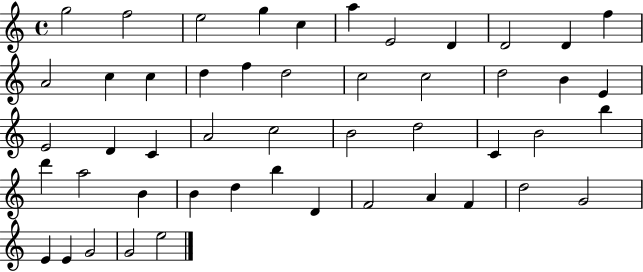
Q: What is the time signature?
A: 4/4